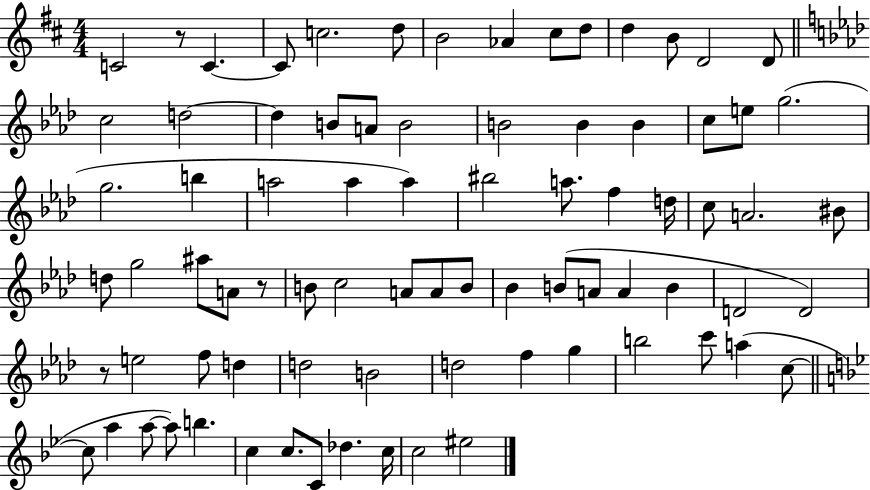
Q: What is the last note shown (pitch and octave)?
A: E#5